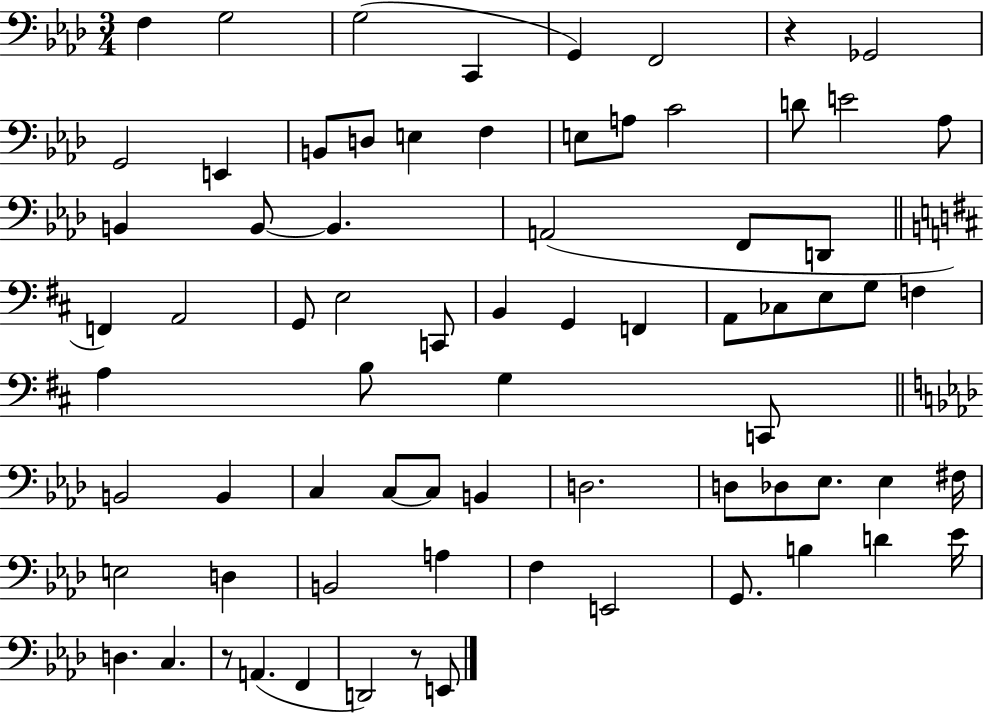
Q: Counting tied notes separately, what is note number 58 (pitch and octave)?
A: A3